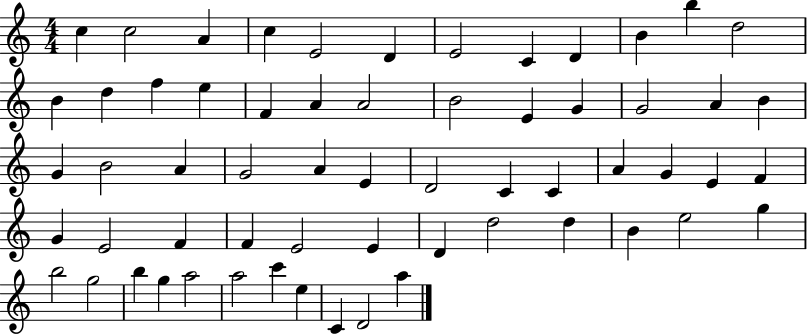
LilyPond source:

{
  \clef treble
  \numericTimeSignature
  \time 4/4
  \key c \major
  c''4 c''2 a'4 | c''4 e'2 d'4 | e'2 c'4 d'4 | b'4 b''4 d''2 | \break b'4 d''4 f''4 e''4 | f'4 a'4 a'2 | b'2 e'4 g'4 | g'2 a'4 b'4 | \break g'4 b'2 a'4 | g'2 a'4 e'4 | d'2 c'4 c'4 | a'4 g'4 e'4 f'4 | \break g'4 e'2 f'4 | f'4 e'2 e'4 | d'4 d''2 d''4 | b'4 e''2 g''4 | \break b''2 g''2 | b''4 g''4 a''2 | a''2 c'''4 e''4 | c'4 d'2 a''4 | \break \bar "|."
}